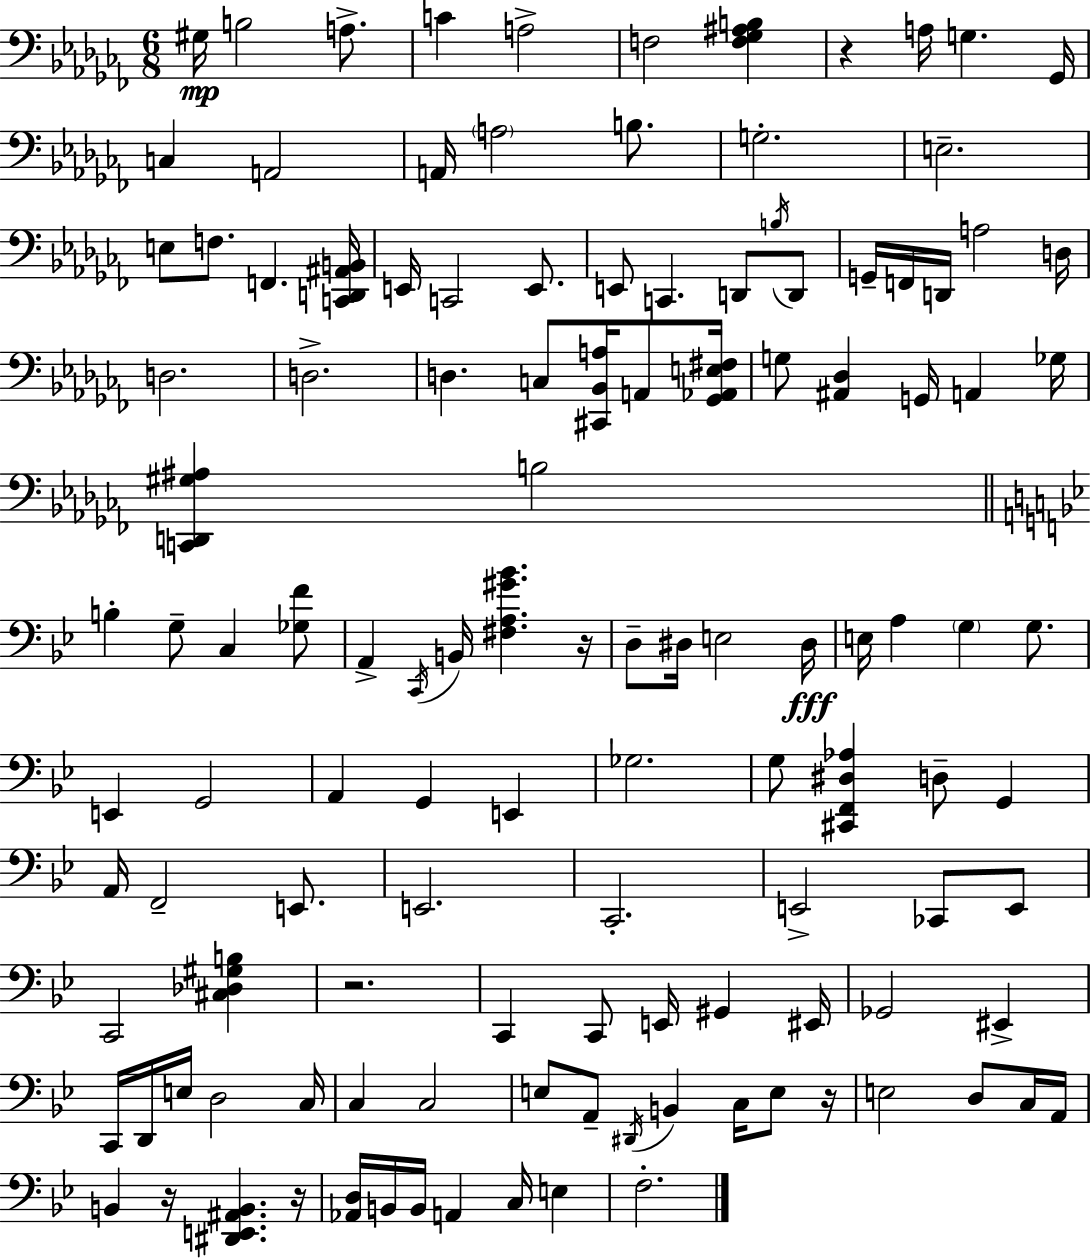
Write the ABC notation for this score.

X:1
T:
M:6/8
L:1/8
K:Abm clef=bass
!mp!^G,/2 =B,4 !accent!=A,3/2 | =C2 !accent!=A,4 | =F,4 [=F,G,^A,=B,]2 | z2 =A,/2 =G,3 _G,,/2 |
=C,2 =A,,4 | =A,,/2 =A,4 =B,3/2 | .=G,6 | !tenuto!=E,6 |
=E, =F,3/2 =F,,3 [=C,,=D,,^A,,=B,,]/2 | =E,,/2 =C,,4 =E,,3/2 | =E,, =C,,3 =D,, {/=B,/2} =D,, | !tenuto!=G,,/2 =F,,/2 =D,,/2 =A,4 =D,/2 |
=D,6 | !accent!=D,6 | =D,3 =C, [^C,,B,,=A,]/2 =A,, [G,,_A,,=E,^F,]/2 | =G, [^A,,D,]2 =G,,/2 =A,,2 _G,/2 |
[=C,,=D,,^G,^A,]2 =B,4 ||
K:Bb clef=bass
.=B,2 !tenuto!G, C,2 [_G,F] | !accent!A,,2 {/C,,/2} =B,,/2 [^F,A,^G_B]3 z/2 | !tenuto!D, ^D,/2 =E,4 !fff!^D,/2 | =E,/2 A,2 G,2 G,3/2 |
=E,,2 G,,4 | A,,2 G,,2 =E,,2 | _G,6 | G, [^C,,F,,^D,_A,]2 !tenuto!=D, G,,2 |
A,,/2 !tenuto!F,,4 =E,,3/2 | =E,,6 | .C,,6 | !accent!=E,,4 _C,, =E,, |
C,,4 [^C,_D,^G,=B,]2 | z6 | C,,2 C,, =E,,/2 ^G,,2 ^E,,/2 | _G,,4 !accent!^E,,2 |
C,,/2 D,,/2 =E,/2 D,4 C,/2 | C,2 C,4 | =E, !tenuto!A,, {/^D,,/2} =B,,2 C,/2 =E, z/2 | =E,4 D, C,/2 A,,/2 |
=B,,2 z/2 [^D,,=E,,^A,,=B,,]3 z/2 | [_A,,D,]/2 =B,,/2 =B,,/2 =A,,2 C,/2 =E,2 | .F,6 |]